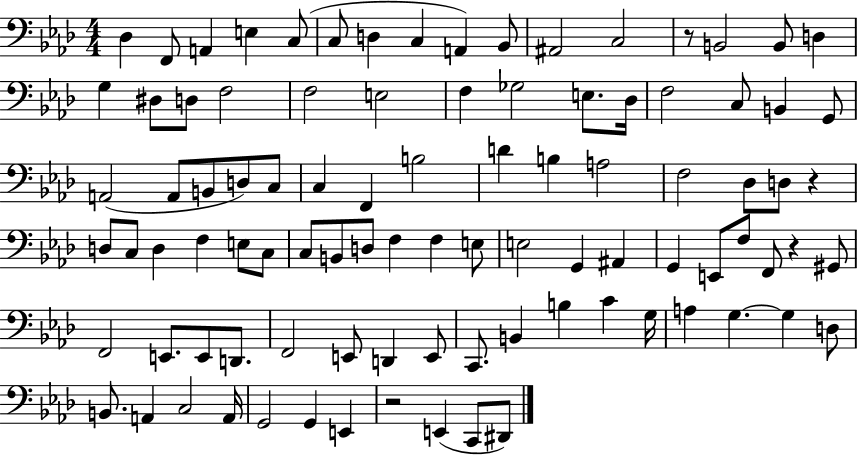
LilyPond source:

{
  \clef bass
  \numericTimeSignature
  \time 4/4
  \key aes \major
  des4 f,8 a,4 e4 c8( | c8 d4 c4 a,4) bes,8 | ais,2 c2 | r8 b,2 b,8 d4 | \break g4 dis8 d8 f2 | f2 e2 | f4 ges2 e8. des16 | f2 c8 b,4 g,8 | \break a,2( a,8 b,8 d8) c8 | c4 f,4 b2 | d'4 b4 a2 | f2 des8 d8 r4 | \break d8 c8 d4 f4 e8 c8 | c8 b,8 d8 f4 f4 e8 | e2 g,4 ais,4 | g,4 e,8 f8 f,8 r4 gis,8 | \break f,2 e,8. e,8 d,8. | f,2 e,8 d,4 e,8 | c,8. b,4 b4 c'4 g16 | a4 g4.~ g4 d8 | \break b,8. a,4 c2 a,16 | g,2 g,4 e,4 | r2 e,4( c,8 dis,8) | \bar "|."
}